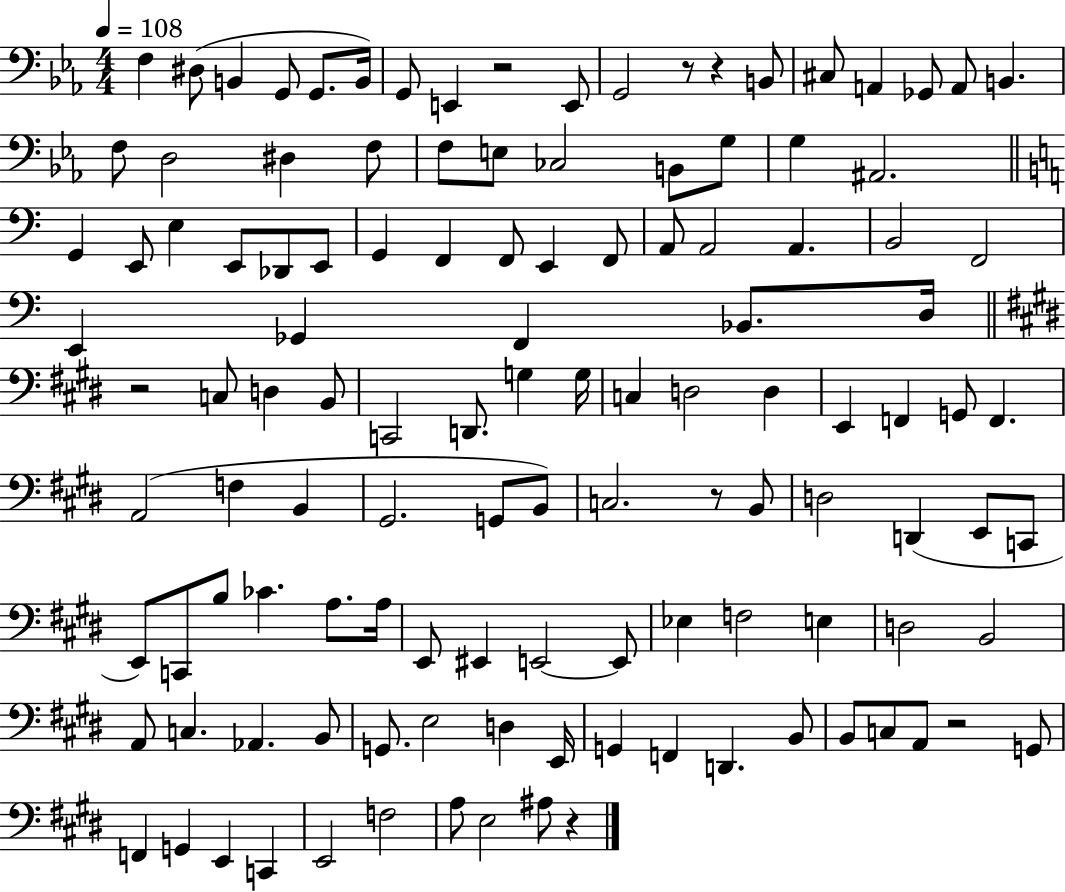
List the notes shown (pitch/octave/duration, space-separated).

F3/q D#3/e B2/q G2/e G2/e. B2/s G2/e E2/q R/h E2/e G2/h R/e R/q B2/e C#3/e A2/q Gb2/e A2/e B2/q. F3/e D3/h D#3/q F3/e F3/e E3/e Cb3/h B2/e G3/e G3/q A#2/h. G2/q E2/e E3/q E2/e Db2/e E2/e G2/q F2/q F2/e E2/q F2/e A2/e A2/h A2/q. B2/h F2/h E2/q Gb2/q F2/q Bb2/e. D3/s R/h C3/e D3/q B2/e C2/h D2/e. G3/q G3/s C3/q D3/h D3/q E2/q F2/q G2/e F2/q. A2/h F3/q B2/q G#2/h. G2/e B2/e C3/h. R/e B2/e D3/h D2/q E2/e C2/e E2/e C2/e B3/e Cb4/q. A3/e. A3/s E2/e E#2/q E2/h E2/e Eb3/q F3/h E3/q D3/h B2/h A2/e C3/q. Ab2/q. B2/e G2/e. E3/h D3/q E2/s G2/q F2/q D2/q. B2/e B2/e C3/e A2/e R/h G2/e F2/q G2/q E2/q C2/q E2/h F3/h A3/e E3/h A#3/e R/q